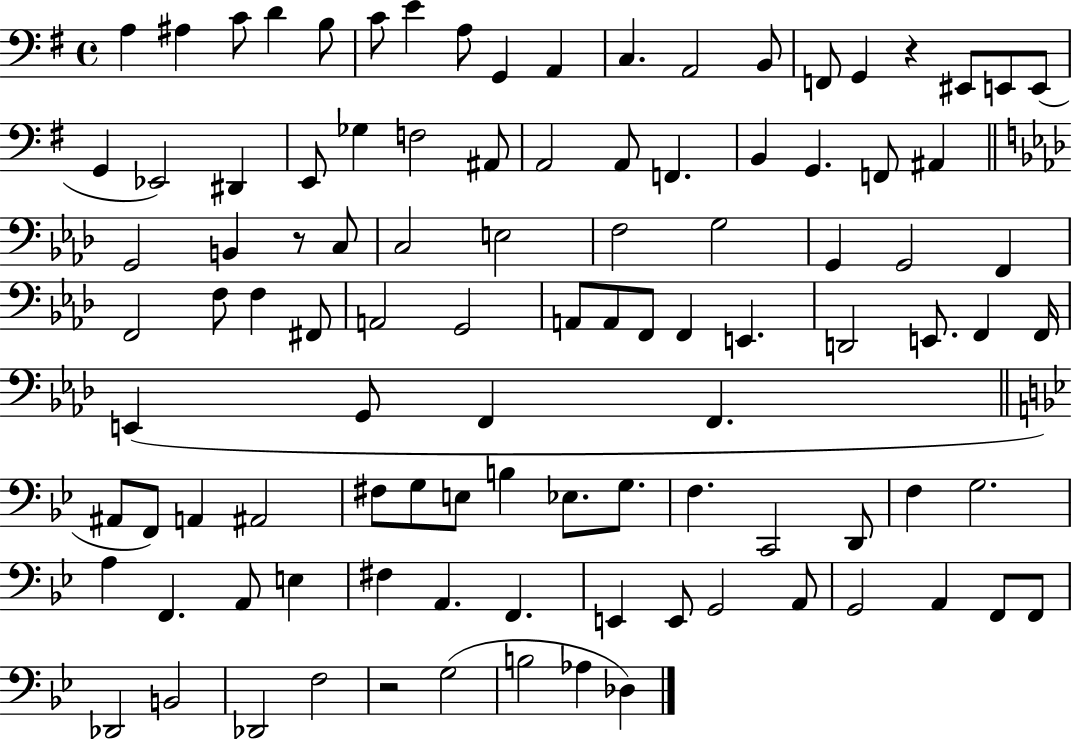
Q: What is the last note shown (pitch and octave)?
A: Db3